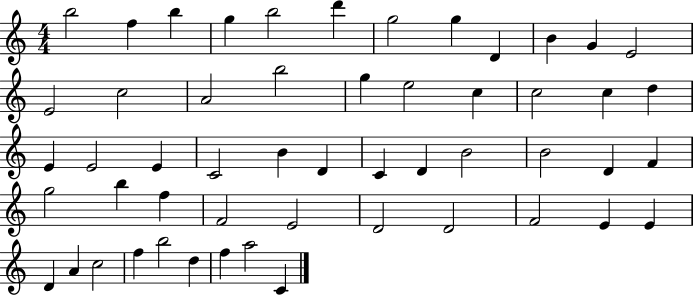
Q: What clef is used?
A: treble